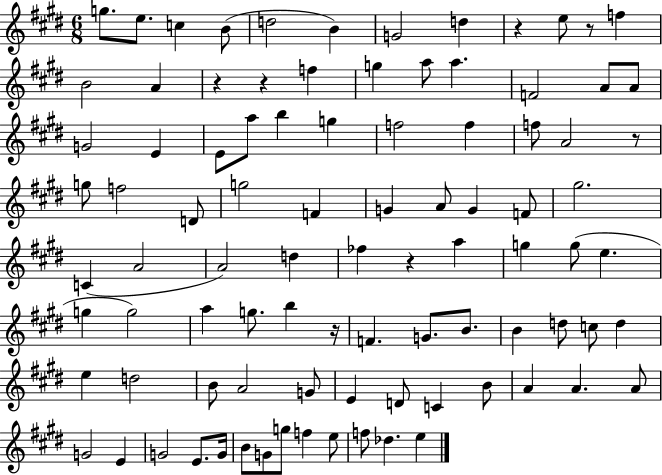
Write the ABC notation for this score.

X:1
T:
M:6/8
L:1/8
K:E
=g3/2 e3/2 =c2 (B | =d4 B2) | =G4 =d2 | z2 e z =f2 |
B4 A2 | z2 z2 =f2 | =g2 a a3 | =F4 A A |
=G4 E2 | E a b2 =g2 | =f4 =f2 | =f A4 z |
=g =f4 =D | =g4 =F2 | =G2 A =G2 =F | g6 |
(=C2 A4 | A4) =d2 | _f2 z2 a2 | =g2 (=g e3 |
=g2 =g4) | a2 =g3/2 b2 z/2 | =F3 =G3/2 B3/2 | B2 =d =c =d2 |
e2 =d4 | B A4 =G | E2 =D =C2 B | A2 A3 A |
=G4 E2 | =G4 E3/2 =G/2 | B =G =g =f2 e | =f _d3 e2 |]